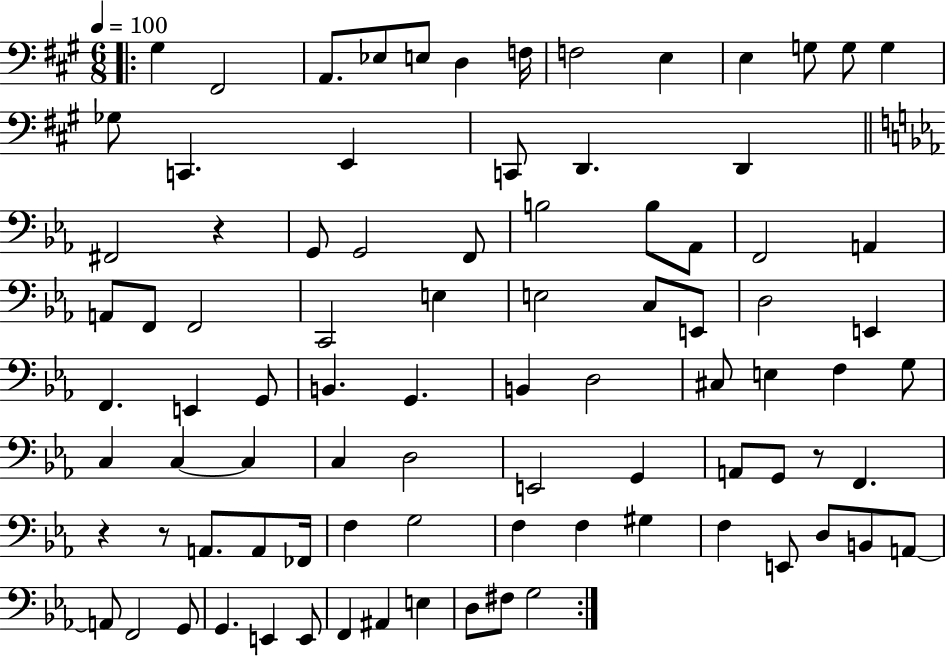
{
  \clef bass
  \numericTimeSignature
  \time 6/8
  \key a \major
  \tempo 4 = 100
  \repeat volta 2 { \bar ".|:" gis4 fis,2 | a,8. ees8 e8 d4 f16 | f2 e4 | e4 g8 g8 g4 | \break ges8 c,4. e,4 | c,8 d,4. d,4 | \bar "||" \break \key c \minor fis,2 r4 | g,8 g,2 f,8 | b2 b8 aes,8 | f,2 a,4 | \break a,8 f,8 f,2 | c,2 e4 | e2 c8 e,8 | d2 e,4 | \break f,4. e,4 g,8 | b,4. g,4. | b,4 d2 | cis8 e4 f4 g8 | \break c4 c4~ c4 | c4 d2 | e,2 g,4 | a,8 g,8 r8 f,4. | \break r4 r8 a,8. a,8 fes,16 | f4 g2 | f4 f4 gis4 | f4 e,8 d8 b,8 a,8~ | \break a,8 f,2 g,8 | g,4. e,4 e,8 | f,4 ais,4 e4 | d8 fis8 g2 | \break }
}